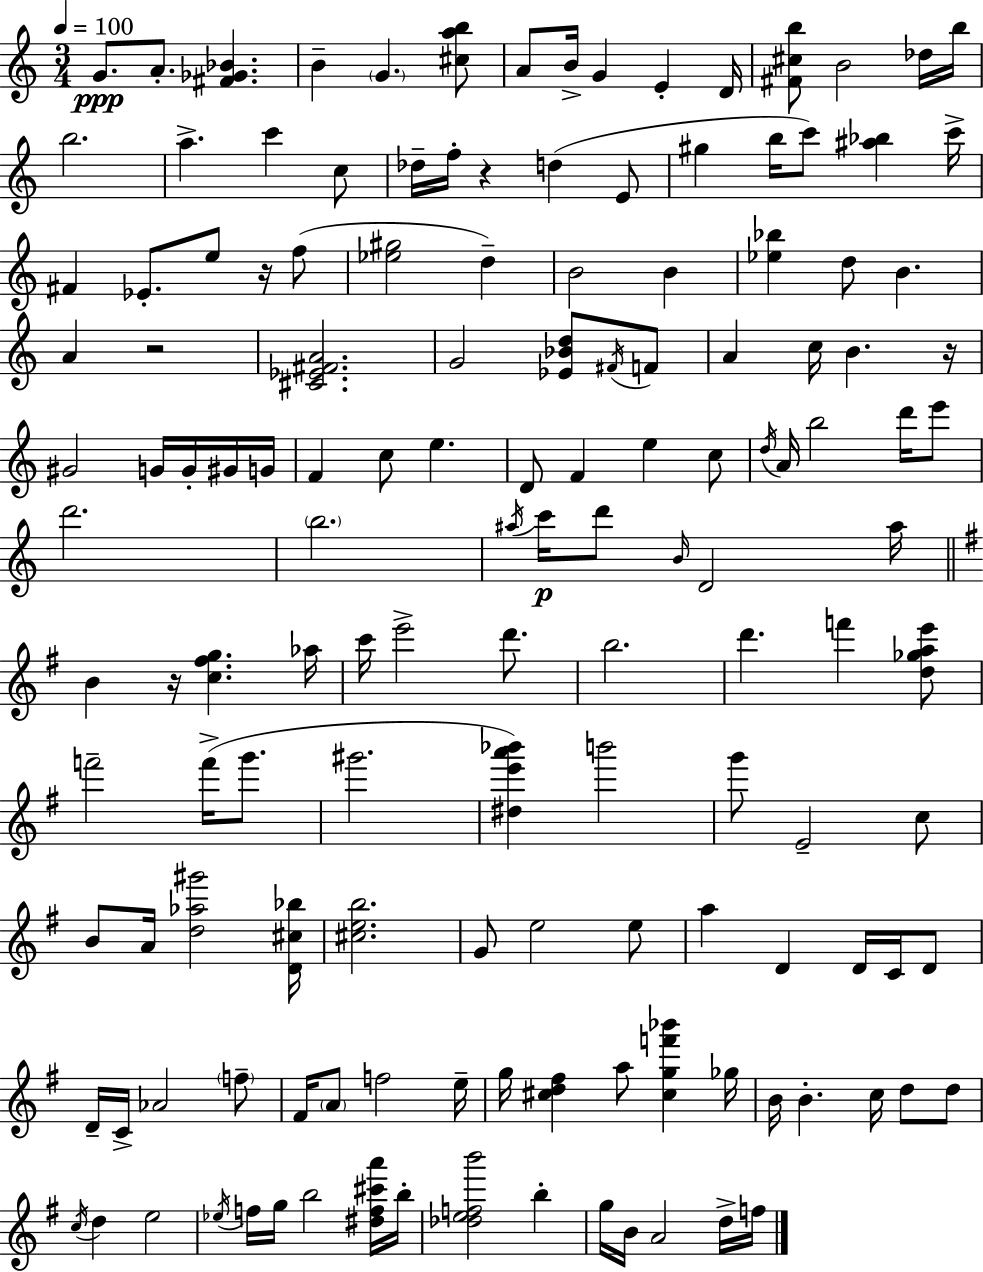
{
  \clef treble
  \numericTimeSignature
  \time 3/4
  \key c \major
  \tempo 4 = 100
  g'8.\ppp a'8.-. <fis' ges' bes'>4. | b'4-- \parenthesize g'4. <cis'' a'' b''>8 | a'8 b'16-> g'4 e'4-. d'16 | <fis' cis'' b''>8 b'2 des''16 b''16 | \break b''2. | a''4.-> c'''4 c''8 | des''16-- f''16-. r4 d''4( e'8 | gis''4 b''16 c'''8) <ais'' bes''>4 c'''16-> | \break fis'4 ees'8.-. e''8 r16 f''8( | <ees'' gis''>2 d''4--) | b'2 b'4 | <ees'' bes''>4 d''8 b'4. | \break a'4 r2 | <cis' ees' fis' a'>2. | g'2 <ees' bes' d''>8 \acciaccatura { fis'16 } f'8 | a'4 c''16 b'4. r16 | \break gis'2 g'16 g'16-. gis'16 g'16 | f'4 c''8 e''4. | d'8 f'4 e''4 c''8 | \acciaccatura { d''16 } a'16 b''2 d'''16 e'''8 | \break d'''2. | \parenthesize b''2. | \acciaccatura { ais''16 } c'''16\p d'''8 \grace { b'16 } d'2 ais''16 | \bar "||" \break \key g \major b'4 r16 <c'' fis'' g''>4. aes''16 | c'''16 e'''2-> d'''8. | b''2. | d'''4. f'''4 <d'' ges'' a'' e'''>8 | \break f'''2-- f'''16->( g'''8. | gis'''2. | <dis'' e''' a''' bes'''>4) b'''2 | g'''8 e'2-- c''8 | \break b'8 a'16 <d'' aes'' gis'''>2 <d' cis'' bes''>16 | <cis'' e'' b''>2. | g'8 e''2 e''8 | a''4 d'4 d'16 c'16 d'8 | \break d'16-- c'16-> aes'2 \parenthesize f''8-- | fis'16 \parenthesize a'8 f''2 e''16-- | g''16 <cis'' d'' fis''>4 a''8 <cis'' g'' f''' bes'''>4 ges''16 | b'16 b'4.-. c''16 d''8 d''8 | \break \acciaccatura { c''16 } d''4 e''2 | \acciaccatura { ees''16 } f''16 g''16 b''2 <dis'' f'' cis''' a'''>16 b''16-. | <des'' e'' f'' b'''>2 b''4-. | g''16 b'16 a'2 d''16-> f''16 | \break \bar "|."
}